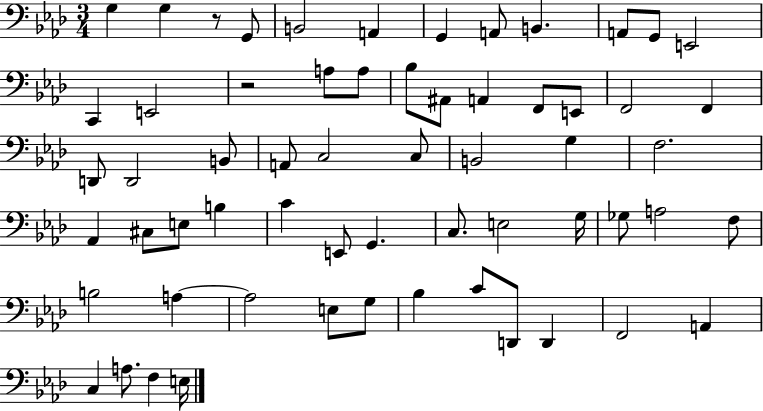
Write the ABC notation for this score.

X:1
T:
M:3/4
L:1/8
K:Ab clef=bass
G,2 G,2 z G,, | =B,,4 =A,,2 | G,,2 =A,, =B,,3 | =A,, G,, =E,,4 |
C,,2 =E,,4 | z4 =A, =A, | B, ^A,, =A,,2 F,, =E,, | F,,4 F,,2 |
=D,, =D,,4 =B,, | =A,, C,4 C, | =B,,4 G,2 | F,6 |
A,,2 ^C, =E, =B,2 | C2 =E,, G,,3 | C,3/2 =E,4 G,/2 | _G, =A,4 F, |
=B,4 =A,2- | =A,4 =E, G, | B,2 C =D,, =D,,2 | F,,4 =A,,2 |
C,2 =A,3/2 F,2 =E,/2 |]